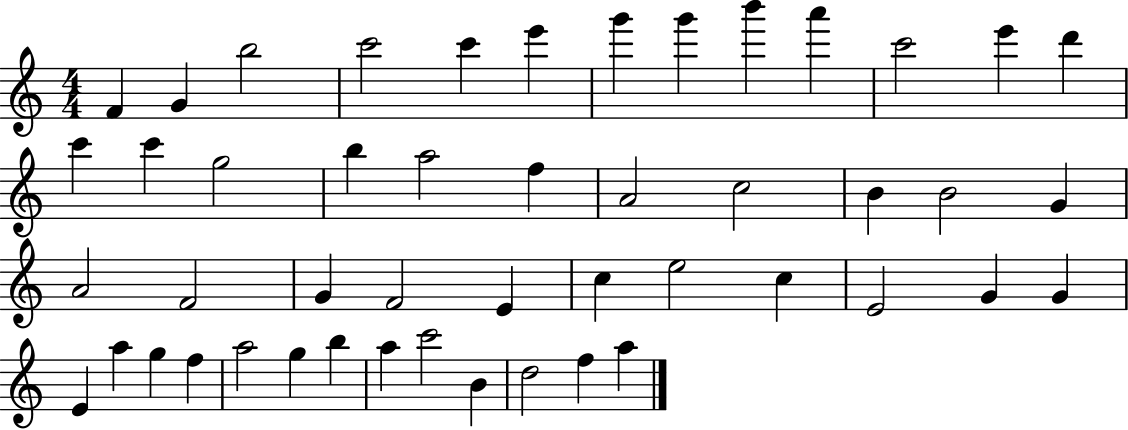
X:1
T:
M:4/4
L:1/8
K:C
F2 G2 b4 | c'4 c'2 e'2 | g'2 g'2 b'2 a'2 | c'4 e'2 d'2 |
c'2 c'2 g4 | b2 a4 f2 | A4 c4 | B2 B4 G2 |
A4 F4 | G2 F4 E2 | c2 e4 c2 | E4 G2 G2 |
E2 a2 g2 f2 | a4 g2 b2 | a2 c'4 B2 | d4 f2 a2 |]